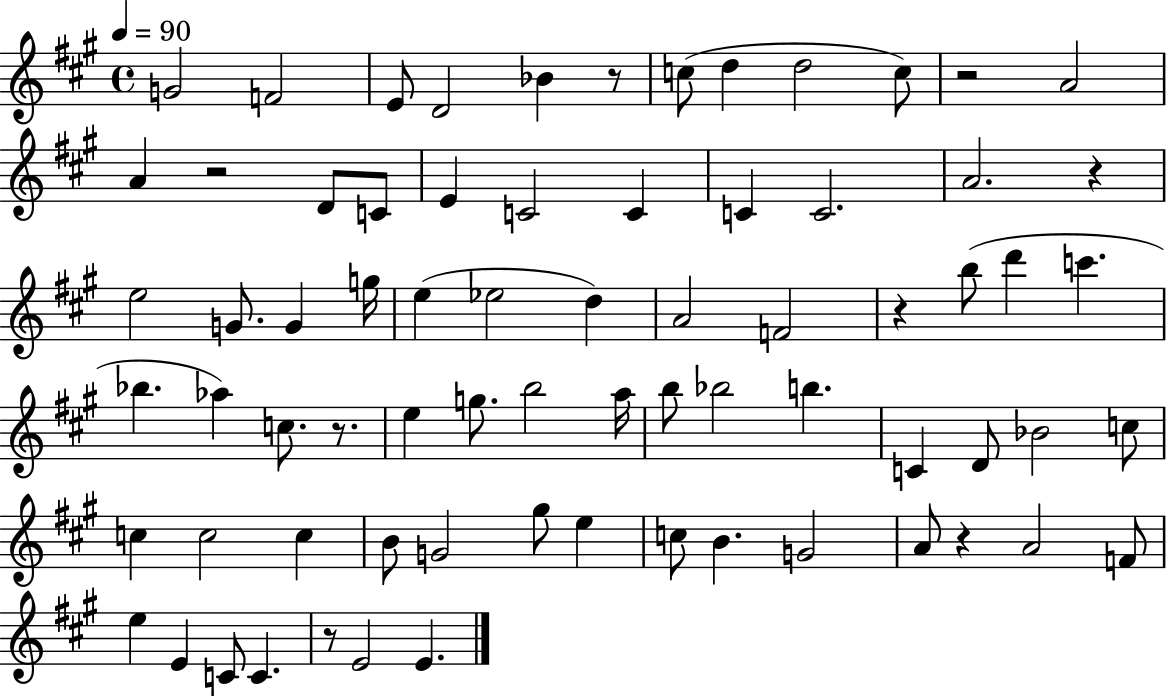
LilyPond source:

{
  \clef treble
  \time 4/4
  \defaultTimeSignature
  \key a \major
  \tempo 4 = 90
  g'2 f'2 | e'8 d'2 bes'4 r8 | c''8( d''4 d''2 c''8) | r2 a'2 | \break a'4 r2 d'8 c'8 | e'4 c'2 c'4 | c'4 c'2. | a'2. r4 | \break e''2 g'8. g'4 g''16 | e''4( ees''2 d''4) | a'2 f'2 | r4 b''8( d'''4 c'''4. | \break bes''4. aes''4) c''8. r8. | e''4 g''8. b''2 a''16 | b''8 bes''2 b''4. | c'4 d'8 bes'2 c''8 | \break c''4 c''2 c''4 | b'8 g'2 gis''8 e''4 | c''8 b'4. g'2 | a'8 r4 a'2 f'8 | \break e''4 e'4 c'8 c'4. | r8 e'2 e'4. | \bar "|."
}